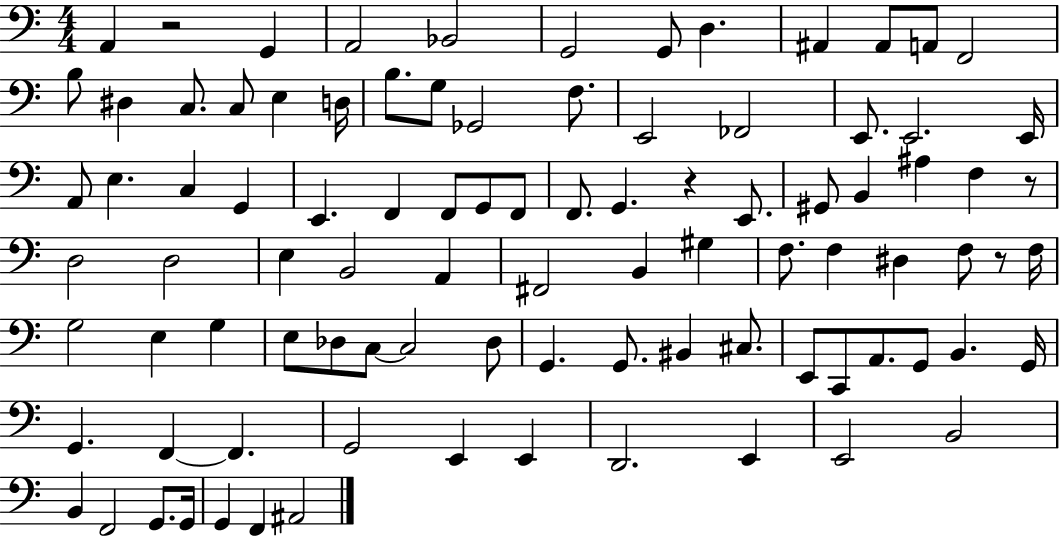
X:1
T:
M:4/4
L:1/8
K:C clef=bass
A,,2 z4 G,,2 | A,,4 _B,,4 | G,,4 G,, D,3 | ^A,,2 ^A,, =A,, F,,4 |
B, ^D,2 C,3/2 C, E,2 =D,/2 | B,3/2 G, _G,,4 F,3/2 | E,,4 _F,,4 | E,,3/2 E,,6 E,,/2 |
A,, E,3 C,2 G,,2 | E,,3 F,,2 F,, G,, F,, | F,,3/2 G,,3 z2 E,,3/2 | ^G,, B,,2 ^A,2 F,2 z |
D,4 D,4 | E,2 B,,4 A,,2 | ^F,,4 B,,2 ^G,2 | F,3/2 F,2 ^D,2 F, z F,/2 |
G,4 E,2 G,2 | E, _D, C,- C,4 _D, | G,,3 G,,3/2 ^B,,2 ^C,3/2 | E,, C,, A,,3/2 G,, B,,3 G,,/2 |
G,,3 F,,2- F,,3 | G,,4 E,,2 E,,2 | D,,6 E,,2 | E,,4 B,,4 |
B,,2 F,,4 G,,3/2 G,,/2 | G,,2 F,,2 ^A,,4 |]